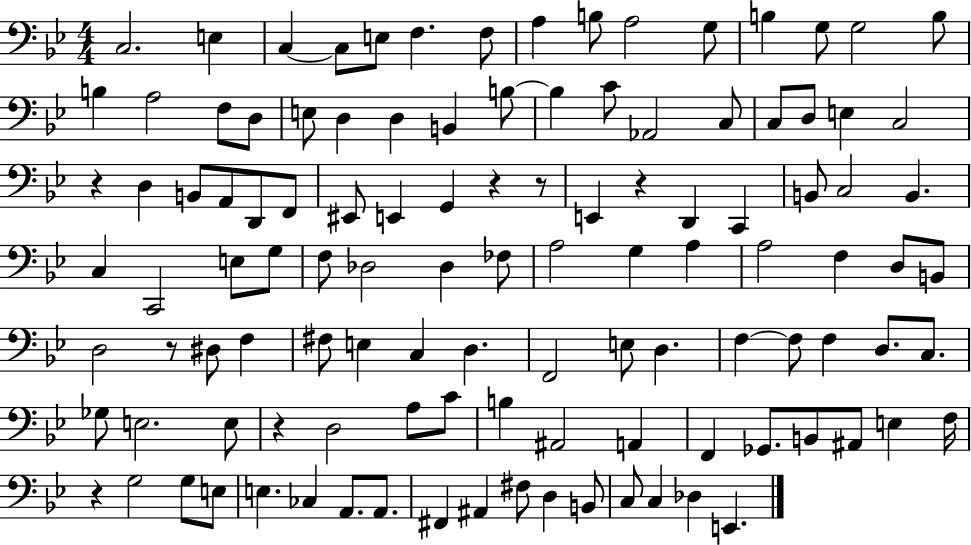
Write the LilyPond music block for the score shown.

{
  \clef bass
  \numericTimeSignature
  \time 4/4
  \key bes \major
  c2. e4 | c4~ c8 e8 f4. f8 | a4 b8 a2 g8 | b4 g8 g2 b8 | \break b4 a2 f8 d8 | e8 d4 d4 b,4 b8~ | b4 c'8 aes,2 c8 | c8 d8 e4 c2 | \break r4 d4 b,8 a,8 d,8 f,8 | eis,8 e,4 g,4 r4 r8 | e,4 r4 d,4 c,4 | b,8 c2 b,4. | \break c4 c,2 e8 g8 | f8 des2 des4 fes8 | a2 g4 a4 | a2 f4 d8 b,8 | \break d2 r8 dis8 f4 | fis8 e4 c4 d4. | f,2 e8 d4. | f4~ f8 f4 d8. c8. | \break ges8 e2. e8 | r4 d2 a8 c'8 | b4 ais,2 a,4 | f,4 ges,8. b,8 ais,8 e4 f16 | \break r4 g2 g8 e8 | e4. ces4 a,8. a,8. | fis,4 ais,4 fis8 d4 b,8 | c8 c4 des4 e,4. | \break \bar "|."
}